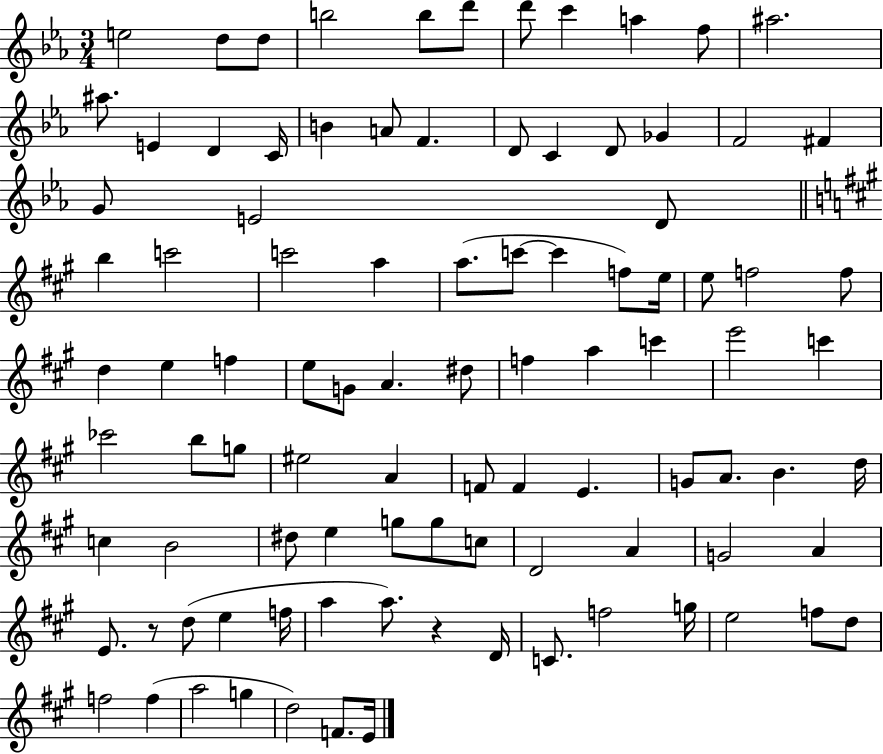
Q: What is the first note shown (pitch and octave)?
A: E5